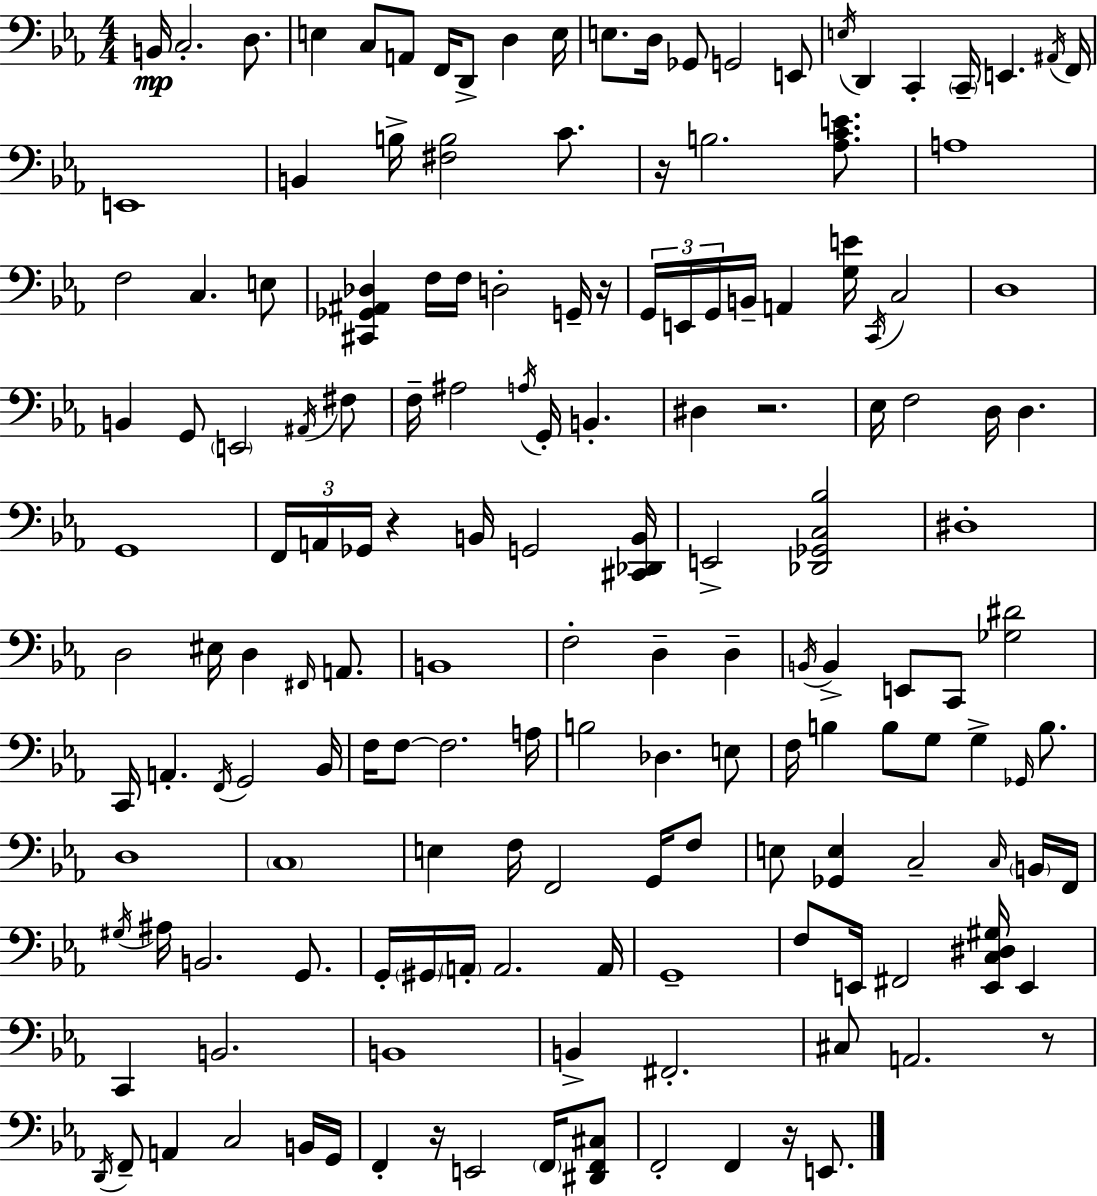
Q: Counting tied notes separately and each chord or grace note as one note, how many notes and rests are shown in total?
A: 160